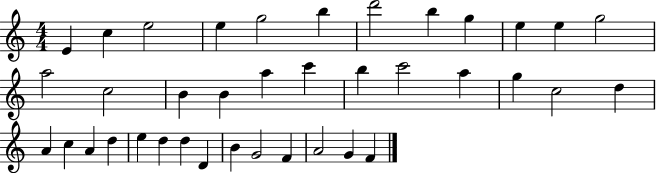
{
  \clef treble
  \numericTimeSignature
  \time 4/4
  \key c \major
  e'4 c''4 e''2 | e''4 g''2 b''4 | d'''2 b''4 g''4 | e''4 e''4 g''2 | \break a''2 c''2 | b'4 b'4 a''4 c'''4 | b''4 c'''2 a''4 | g''4 c''2 d''4 | \break a'4 c''4 a'4 d''4 | e''4 d''4 d''4 d'4 | b'4 g'2 f'4 | a'2 g'4 f'4 | \break \bar "|."
}